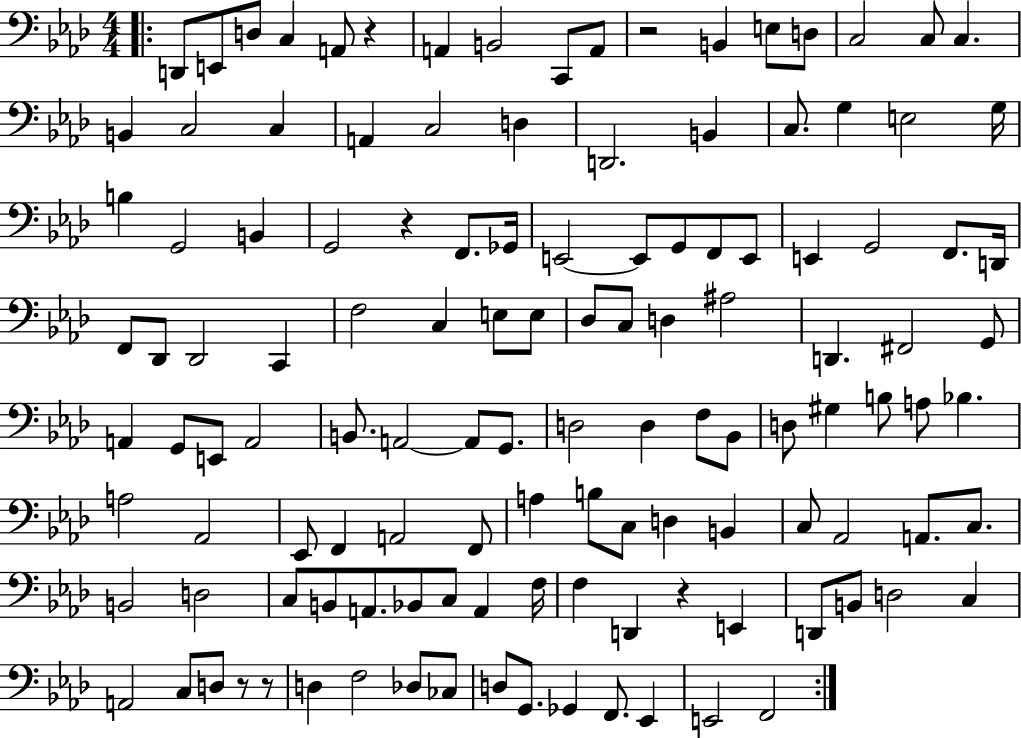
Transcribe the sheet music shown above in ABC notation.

X:1
T:
M:4/4
L:1/8
K:Ab clef=bass
|: =D,, =E,, =D, C,2 =A,, z2 | =A,,2 =B,,4 C,, =A,, | z4 =B,,2 =E, =D, | C,4 C, C,3 |
=B,,2 C,4 C,2 | =A,,2 C,4 =D,2 | =D,,6 =B,,2 | C,3/2 G,2 =E,4 G,/2 |
=B,2 G,,4 =B,,2 | G,,4 z2 F,,3/2 _G,,/2 | =E,,4- =E,, G,, F,, =E,, | =E,,2 G,,4 F,,3/2 =D,,/2 |
F,, D,, D,,4 C,,2 | F,4 C,2 =E, =E, | D, C, =D,2 ^A,4 | =D,,3 ^F,,4 G,, |
=A,,2 G,, =E,, =A,,4 | =B,,3/2 =A,,4- =A,, G,,3/2 | =D,4 =D,2 F, B,, | =D, ^G,2 =B, =A, _B,3 |
=A,4 _A,,4 | E,, F,,2 =A,,4 F,, | =A,2 =B, C, =D,2 =B,,2 | C, A,,4 =A,,3/2 C,3/2 |
=B,,4 =D,4 | C, =B,, =A,,3/2 _B,, C, =A,,2 F,/2 | F,2 =D,,2 z2 =E,,2 | =D,, =B,, =D,4 C,2 |
=A,,4 C, =D, z z | =D,2 F,4 _D, _C, | =D, G,,3/2 _G,,2 F,,3/2 E,,2 | =E,,4 F,,4 :|